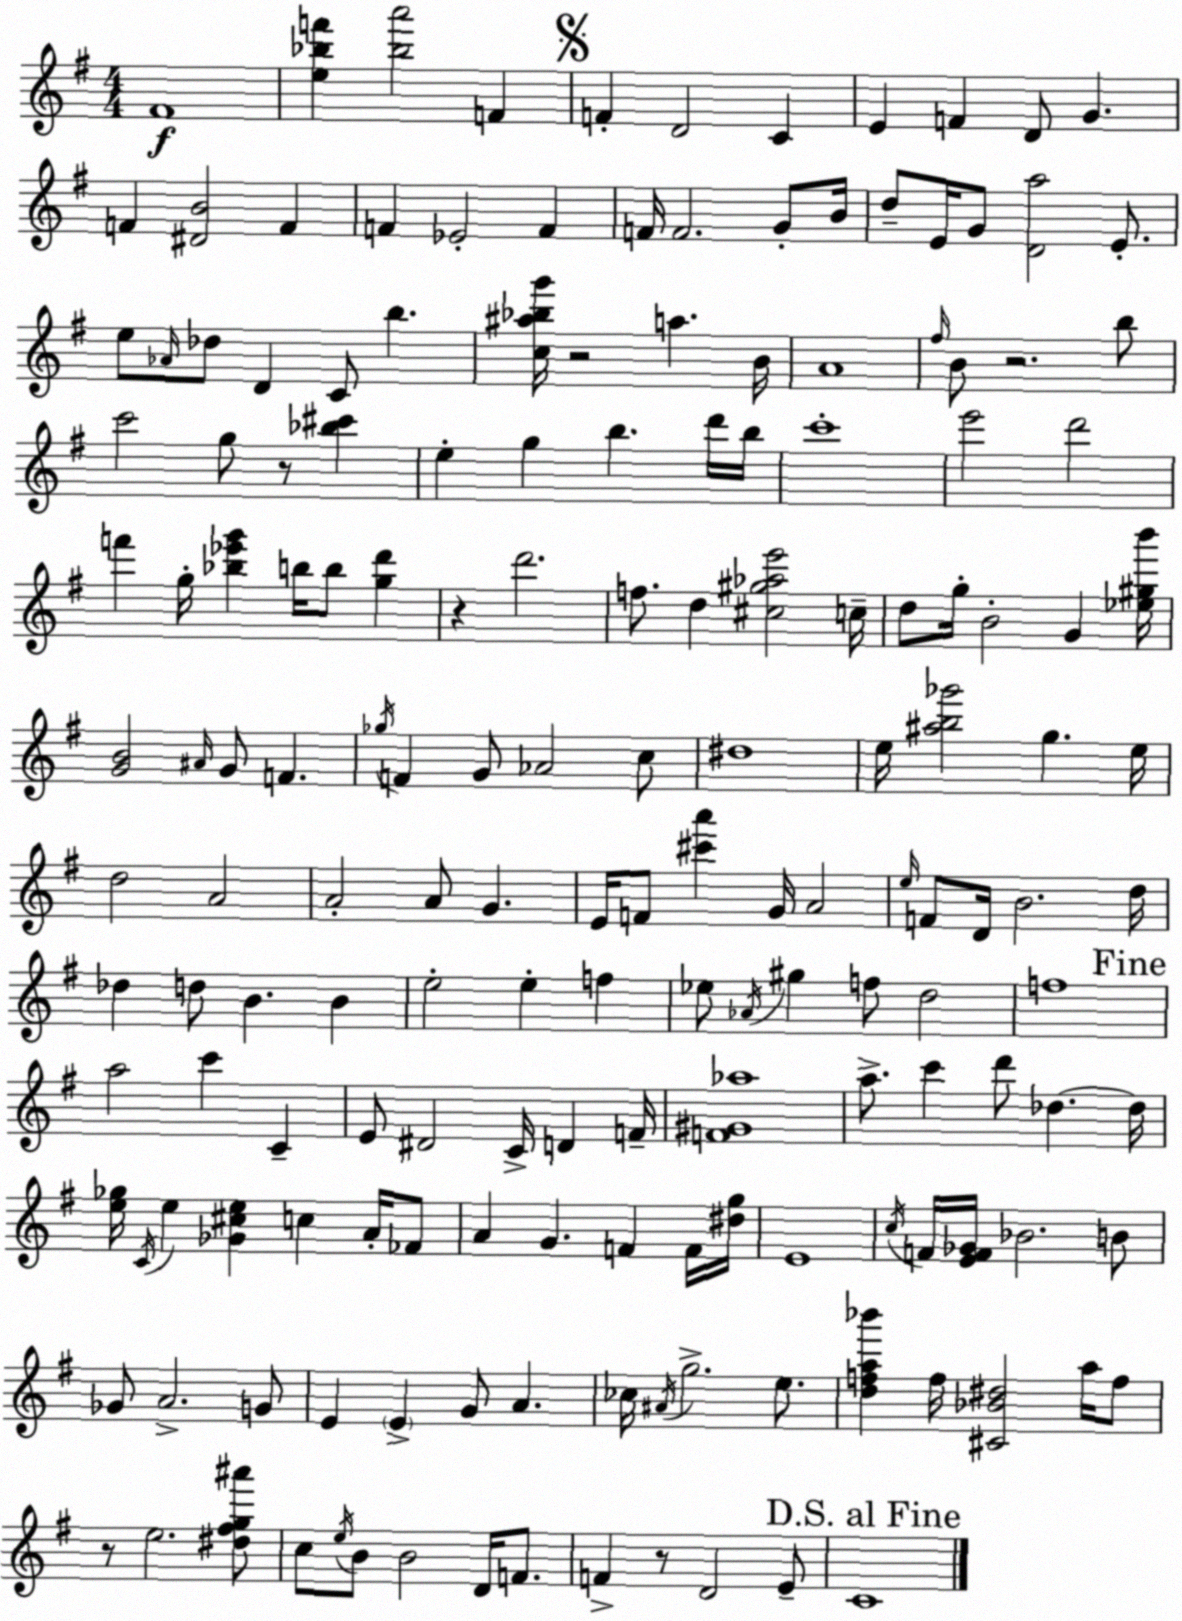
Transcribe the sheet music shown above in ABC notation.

X:1
T:
M:4/4
L:1/8
K:Em
!f!F8 | [e_b=f']2 [_ba']4 =F2 !segno!| .=F2 D4 C2 | E2 =F2 D G3 |
=F2 [^DB]4 =F2 | =F2 ._E4 =F2 | =F/2 =F6 .G B/2 | !tenuto!d E/2 G [Da]4 .E3/2 |
e {_A/2} _d =D2 C b3 | [c^a_bg']/2 z4 =a3 =B/2 | A8 | {f/2} B z6 b |
c'4 g z [_b^c']2 | .e2 g2 b3 d'/2 b/2 | .c'8 | e'4 d'4 |
=f'2 .g/2 [_b_e'g']2 =b/2 =b [gd']2 | z2 d'6 | =f3/2 d2 [^c^g_ae']4 !tenuto!=c/2 | d .g/2 .B4 G2 [_e^gb']/2 |
[GB]4 {^A/2} G =F3 | {/_g/2} =F2 =G _A4 c | ^d8 | e/2 [^ab_g']4 =g3 e/2 |
d4 A4 | .A4 A G3 | E/2 =F [^c'a']2 G/2 A4 | {e/2} =F D/2 B6 d/2 |
_d2 =d B3 B2 | .e4 .e2 =f2 | _e {/_A/2} ^g2 =f d4 | =f8 "^Fine"|
a4 c'2 !tenuto!C2 | E ^D4 !accent!C/2 =D2 !tenuto!=F/2 | [=F^G_a]8 | !accent!a3/2 c'2 d' _d3- _d/2 |
[e_g]/2 {/C/2} e2 [_G^ce]2 =c2 .A/2 _F | A2 G3 =F2 =F/2 [^dg]/2 | E8 | {/c/2} =F/2 [E=F_G]/2 _B6 =B |
_G !accent!A6 =G | E2 !accent!E2 G A3 | _c/2 {/^A/2} !accent!g6 e3/2 | [d=fa_b']2 =f/2 [^C_B^d]4 a/2 =f |
z e6 [^dfg^a'] | c {/e/2} B B4 D/2 =F3/2 | !accent!=F2 z D4 !tenuto!E | C8 "^D.S. al Fine"|]